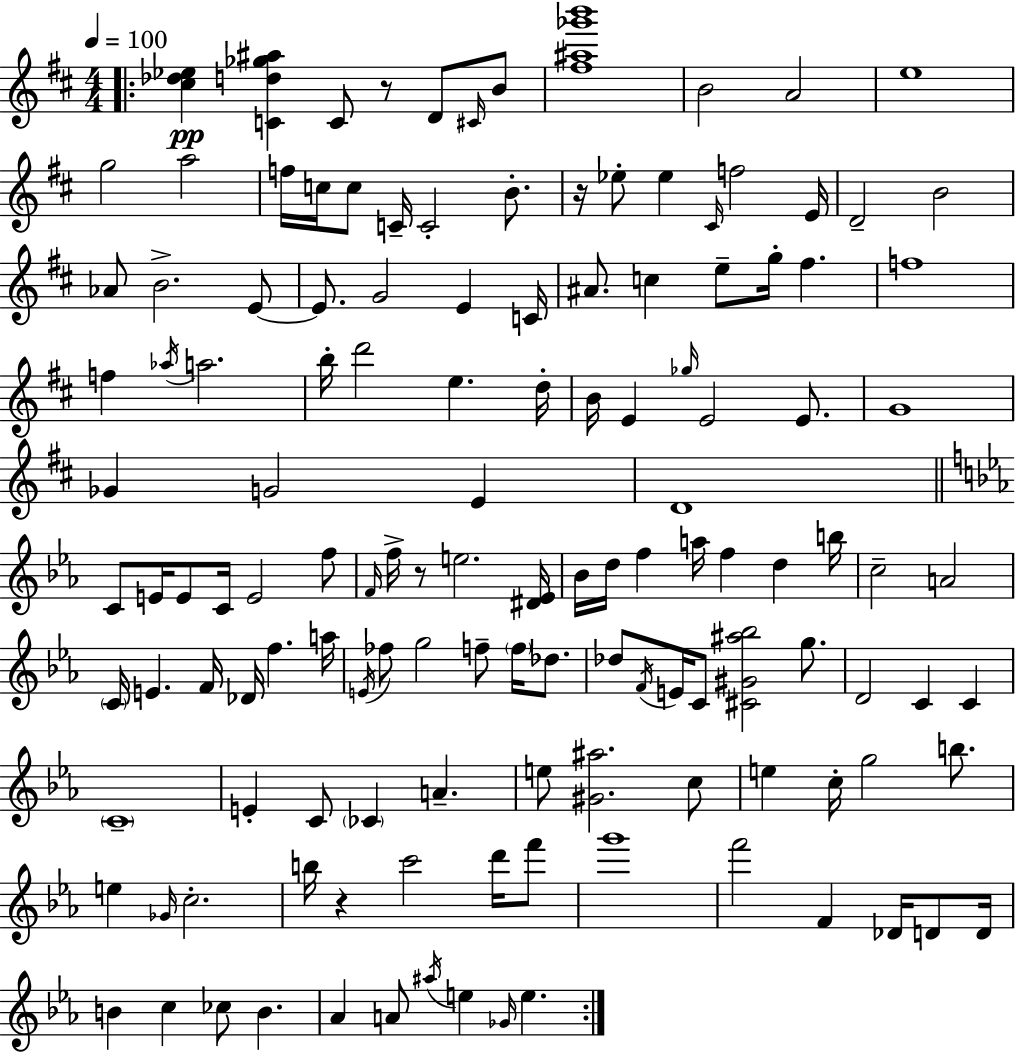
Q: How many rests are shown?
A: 4